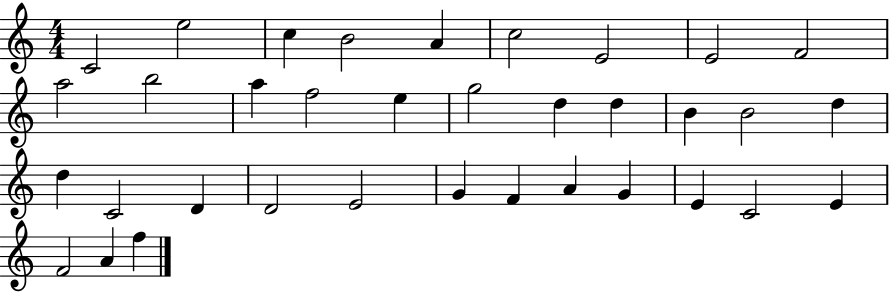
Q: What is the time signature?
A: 4/4